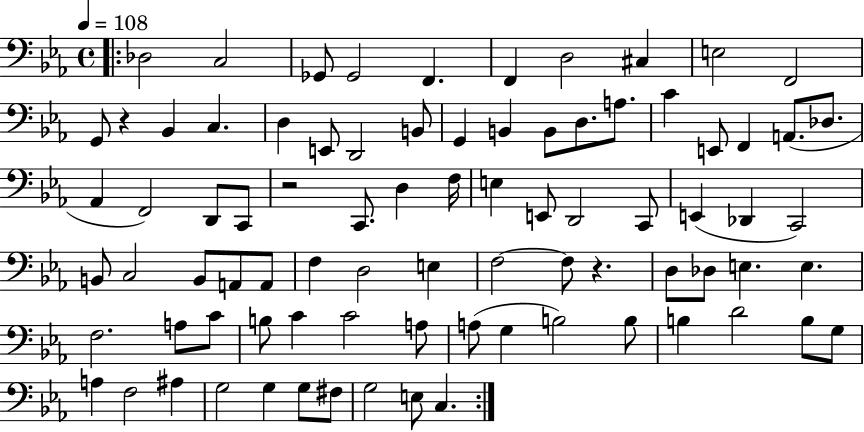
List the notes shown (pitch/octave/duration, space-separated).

Db3/h C3/h Gb2/e Gb2/h F2/q. F2/q D3/h C#3/q E3/h F2/h G2/e R/q Bb2/q C3/q. D3/q E2/e D2/h B2/e G2/q B2/q B2/e D3/e. A3/e. C4/q E2/e F2/q A2/e. Db3/e. Ab2/q F2/h D2/e C2/e R/h C2/e. D3/q F3/s E3/q E2/e D2/h C2/e E2/q Db2/q C2/h B2/e C3/h B2/e A2/e A2/e F3/q D3/h E3/q F3/h F3/e R/q. D3/e Db3/e E3/q. E3/q. F3/h. A3/e C4/e B3/e C4/q C4/h A3/e A3/e G3/q B3/h B3/e B3/q D4/h B3/e G3/e A3/q F3/h A#3/q G3/h G3/q G3/e F#3/e G3/h E3/e C3/q.